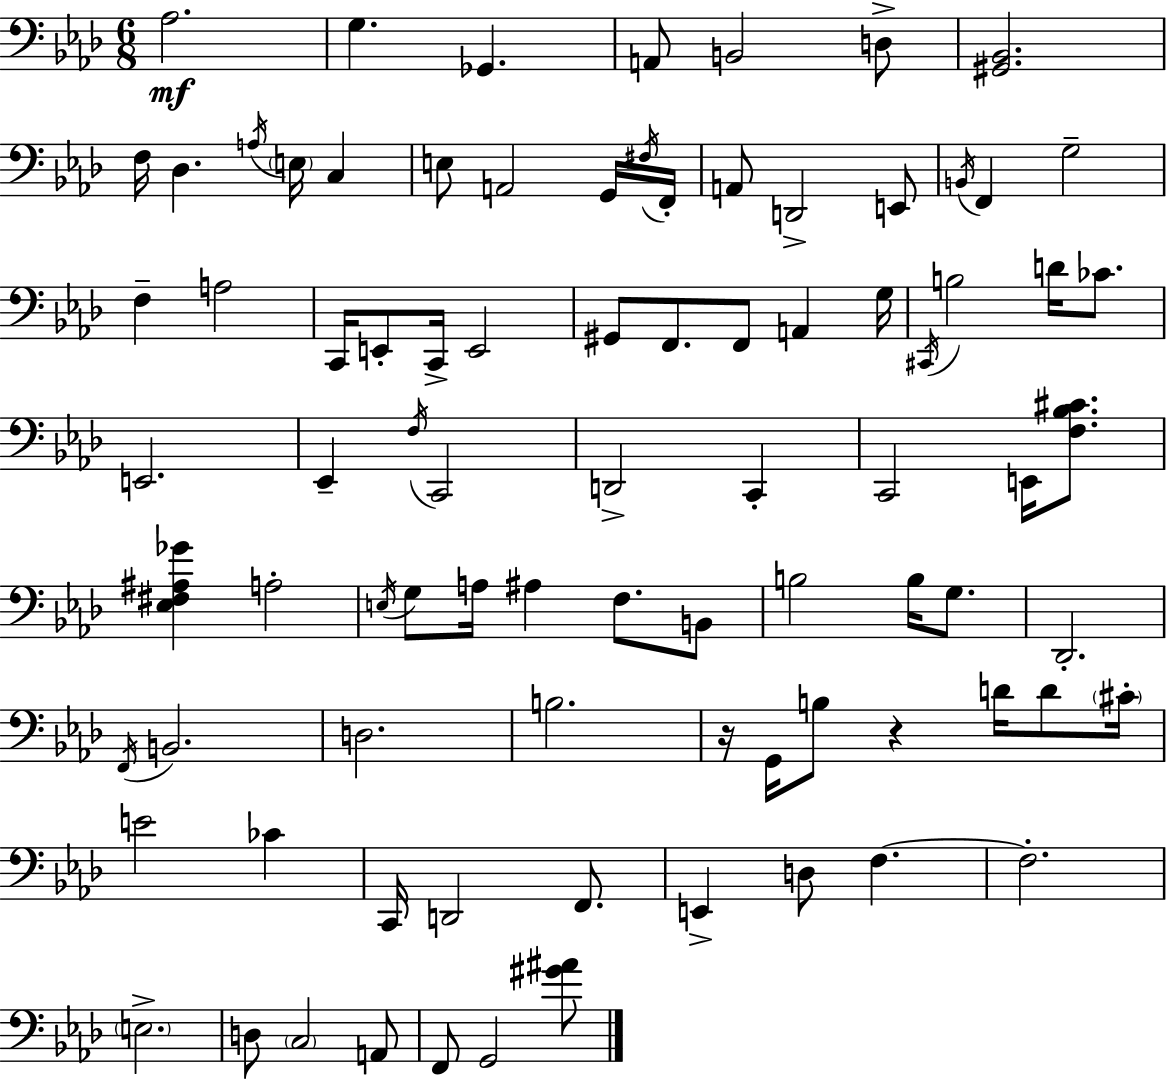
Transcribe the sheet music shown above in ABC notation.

X:1
T:
M:6/8
L:1/8
K:Ab clef=bass
!mf!A,6 | G,3 _G,,3 | =A,, =B,,4 !accent!=D, | [^G,,B,,]6 |
F,/2 D,3 {/=A,/2} =E,/2 C,2 | =E, =A,,4 G,,/2 {/^F,/2} .=F,,/2 | =A,, !accent!=D,,4 =E,, | {/=B,,/2} F,,2 !tenuto!G,4 |
!tenuto!F,2 =A,4 | C,,/2 .=E,, !accent!C,,/2 =E,,4 | ^G,, F,,3/2 F,, =A,,2 =G,/2 | {/^C,,/2} =B,4 =D/2 _C3/2 |
=E,,6 | !tenuto!E,,2 {/F,/2} C,,4 | !accent!=D,,4 .C,,2 | C,,4 =E,,/2 [F,B,^C]3/2 |
[E,^F,^A,_G]2 .=A,4 | {/=E,/2} G, =A,/2 ^A,2 F,3/2 =B,, | =B,4 =B,/2 G,3/2 | .D,,6 |
{/F,,/2} =B,,6 | =D,6 | =B,6 | z/2 G,,/2 =B, z2 =D/2 =D .^C/2 |
=E4 _C2 | C,,/2 =D,,4 F,,3/2 | !accent!=E,,2 =D, F,3- | .F,6 |
!accent!=E,6 | =D, C,4 =A,, | F,, G,,4 [^G^A] |]